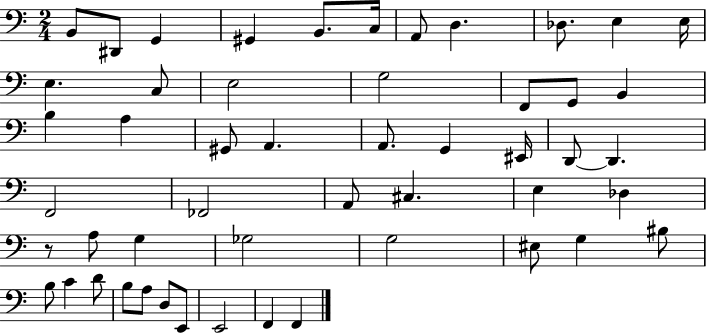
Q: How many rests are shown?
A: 1